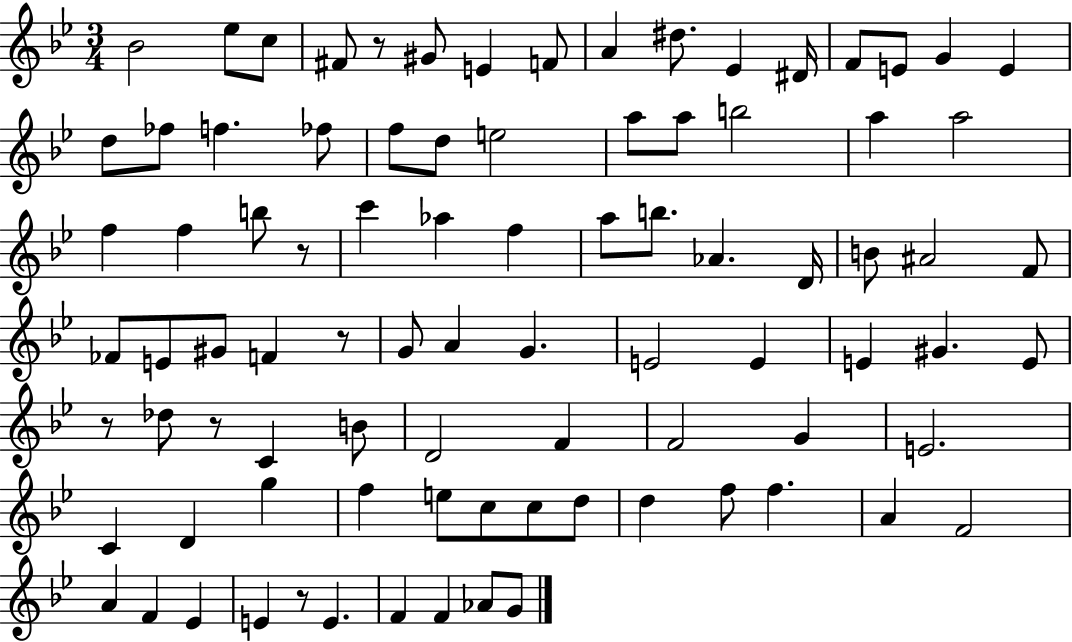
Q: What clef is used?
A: treble